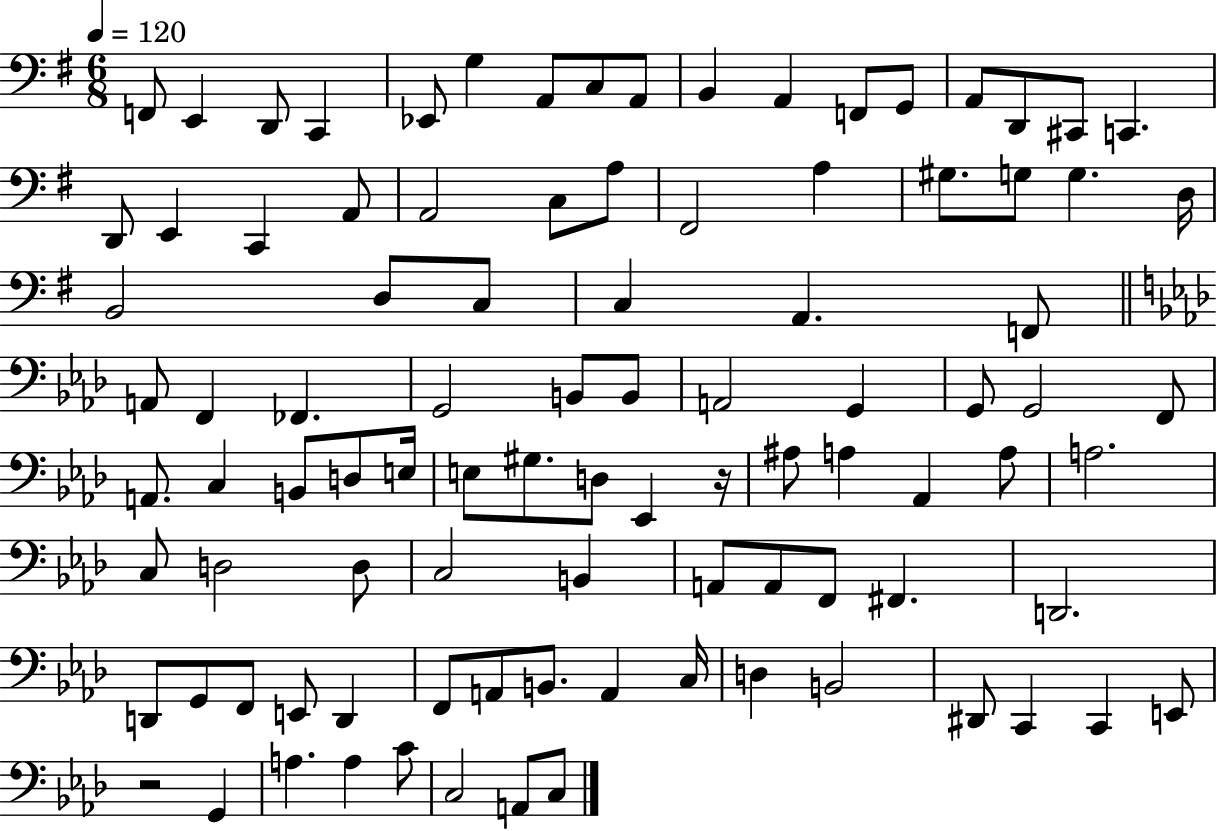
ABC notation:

X:1
T:
M:6/8
L:1/8
Q:1/4=120
K:G clef=bass
=F,, E,,2 D,, C,,2 | _E,, G,2 A,, C, A,, | B,,2 A,,2 =F,, G,, | A,, D,, ^C,, =C,,3 |
D,, E,,2 C,,2 A,, | A,,4 C, A, | F,,4 A,2 | ^G,3/2 =G, =G,3 D,/2 |
B,,4 D, C, | C,2 A,,3 =F,, ||
K:Ab clef=bass
=A,, F,,2 _F,,3 | G,,4 =B,, =B,, | =A,,4 G,,2 | G,, G,,4 F,, |
=A,,3/2 C,2 =B,, =D, =E,/2 | =E, ^G,3/2 =D, _E,,2 z/2 | ^A, =A,2 _A,,2 =A, | =A,6 |
C, =D,4 =D, | C,4 =B,,2 | =A,, =A,, F,, ^F,,3 | =D,,6 |
=D,, G,, F,, =E,, =D,,2 | F,, =A,, =B,,3/2 =A,,2 C,/2 | =D,2 =B,,4 | ^D,, C,,2 C,,2 =E,, |
z4 G,,2 | =A,3 =A,2 C | C,4 =A,, C, |]